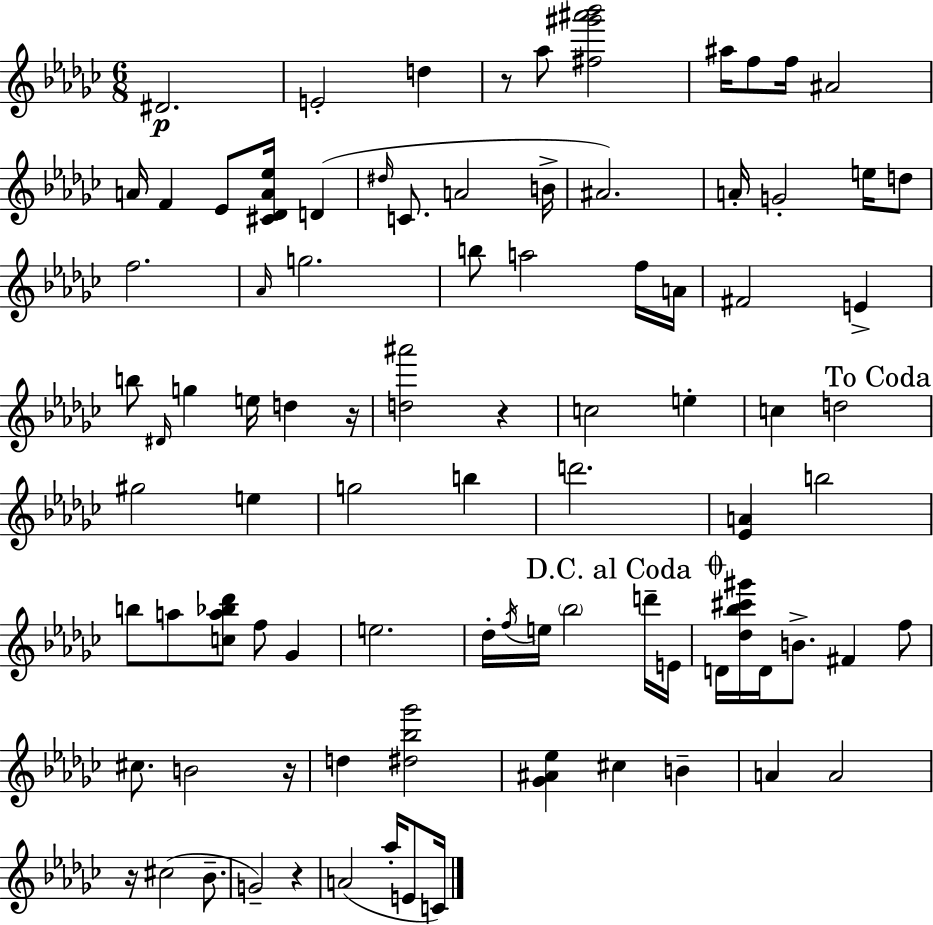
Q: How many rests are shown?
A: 6